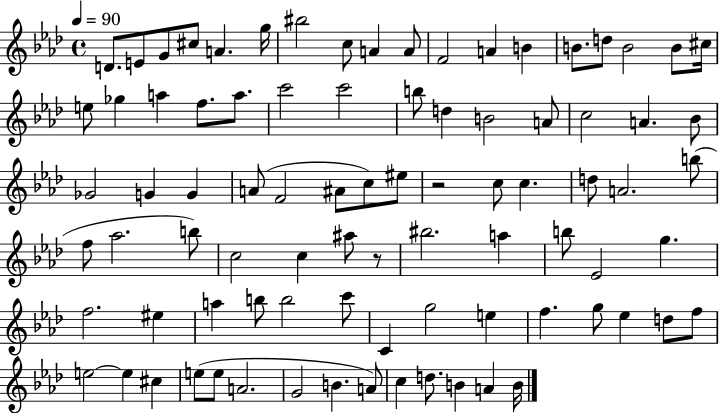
X:1
T:
M:C
L:1/8
Q:1/4=90
K:Ab
=D3/2 =E G ^c =A3 g/2 | ^b4 c =A2 =A | F4 =A2 =B2 | =B3/2 =d =B4 =B ^c/2 |
=e _g2 =a2 f3/2 =a3/2 | c'4 c'4 | =b =d2 =B4 =A | c4 =A3 B |
_G4 =G2 =G2 | (=A F4 ^A c) ^e | z4 c c3 | =d =A6 (=b |
f a6 =b) | c4 c2 ^a z | ^b6 =a2 | =b E4 g3 |
f6 ^e2 | =a2 =b =b4 c' | C2 g4 =e2 | f3 g e2 =d f |
=e4- =e2 ^c2 | (=e =e =A6 | G4 =B3 =A) | c2 =d3/2 =B2 =A2 =B/2 |]